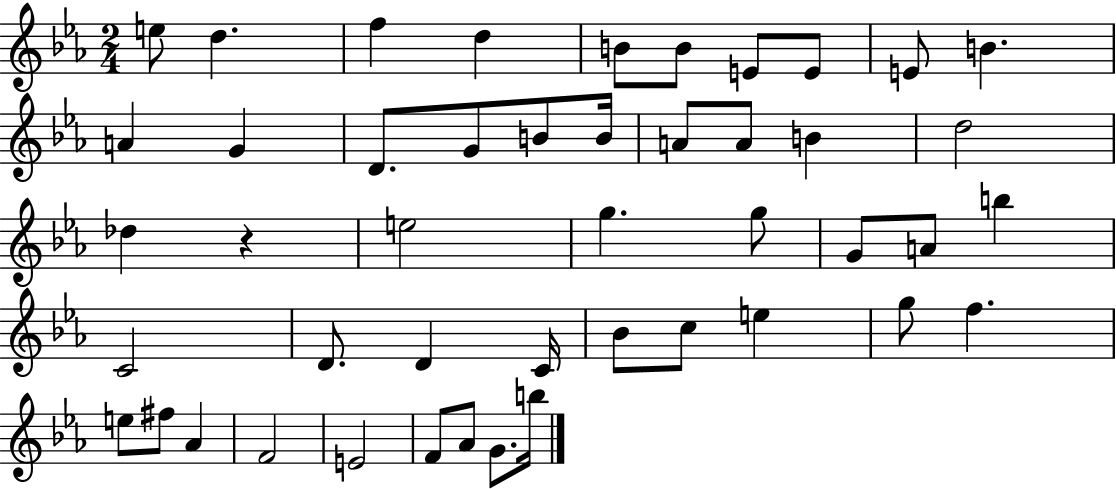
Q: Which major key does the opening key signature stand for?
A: Eb major